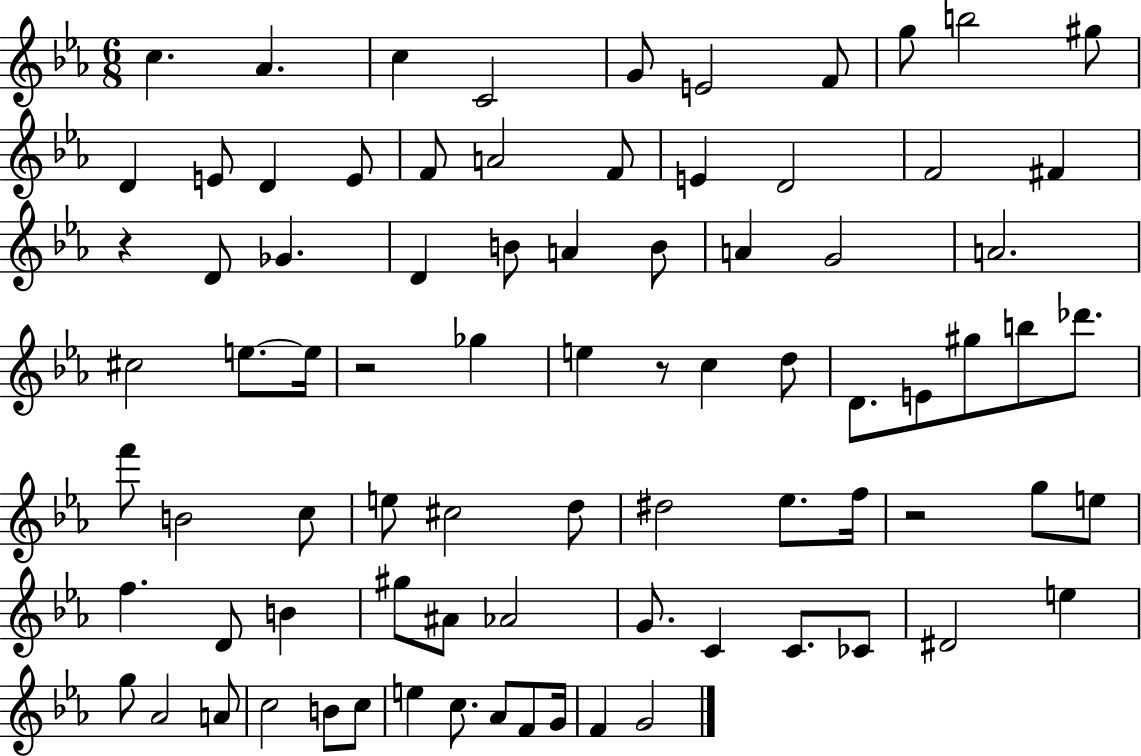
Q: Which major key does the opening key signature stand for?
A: Eb major